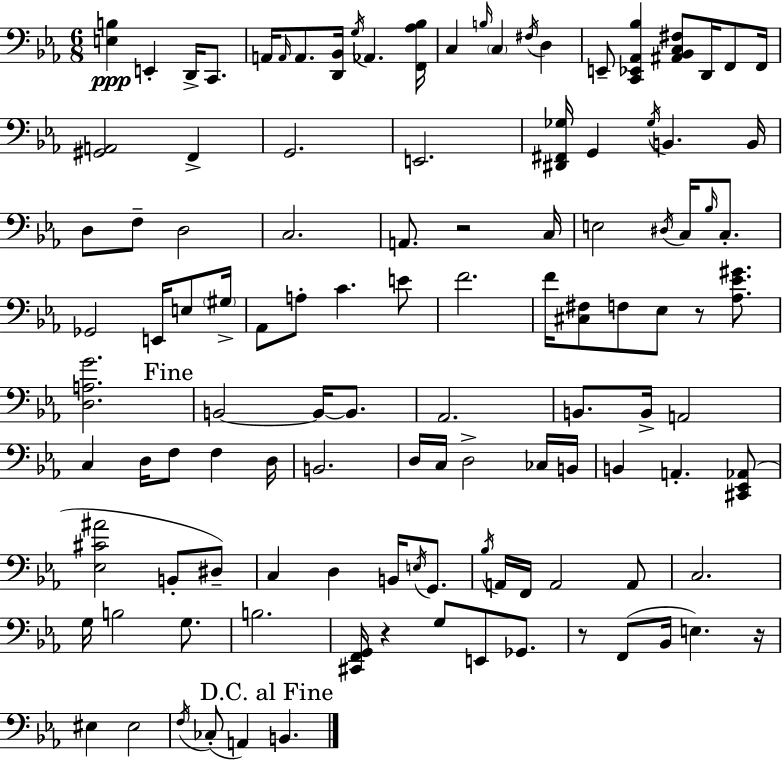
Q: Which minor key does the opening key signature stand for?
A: C minor